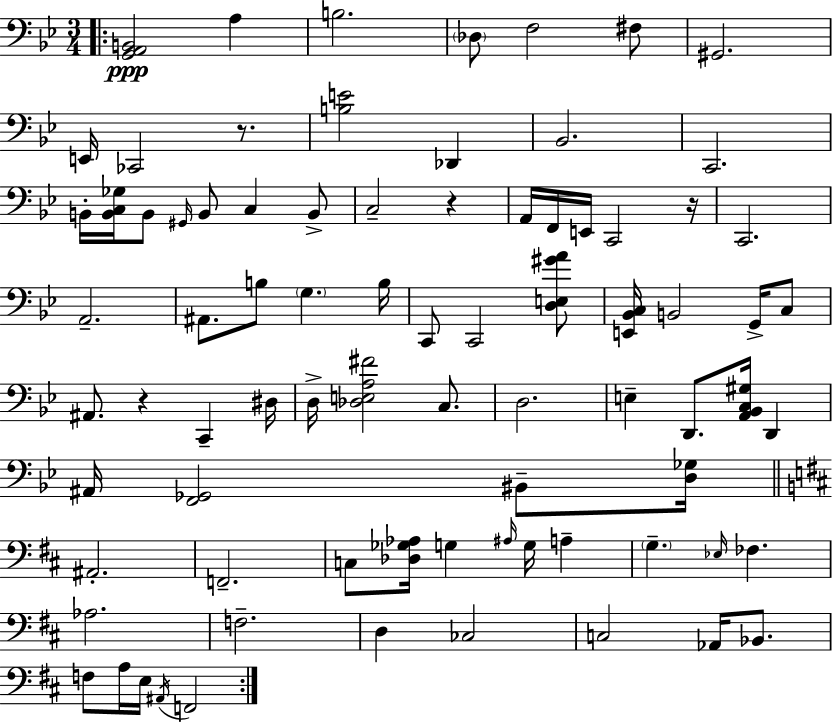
{
  \clef bass
  \numericTimeSignature
  \time 3/4
  \key bes \major
  \repeat volta 2 { \bar ".|:" <g, a, b,>2\ppp a4 | b2. | \parenthesize des8 f2 fis8 | gis,2. | \break e,16 ces,2 r8. | <b e'>2 des,4 | bes,2. | c,2. | \break b,16-. <b, c ges>16 b,8 \grace { gis,16 } b,8 c4 b,8-> | c2-- r4 | a,16 f,16 e,16 c,2 r16 | c,2. | \break a,2.-- | ais,8. b8 \parenthesize g4. b16 | c,8 c,2 <d e gis' a'>8 | <e, bes, c>16 b,2 g,16-> c8 | \break ais,8. r4 c,4-- dis16 | d16-> <des e a fis'>2 c8. | d2. | e4-- d,8. <a, bes, c gis>16 d,4 | \break ais,16 <f, ges,>2 bis,8-- <d ges>16 | \bar "||" \break \key b \minor ais,2.-. | f,2.-- | c8 <des ges aes>16 g4 \grace { ais16 } g16 a4-- | \parenthesize g4.-- \grace { ees16 } fes4. | \break aes2. | f2.-- | d4 ces2 | c2 aes,16 bes,8. | \break f8 a16 e16 \acciaccatura { ais,16 } f,2 | }
}